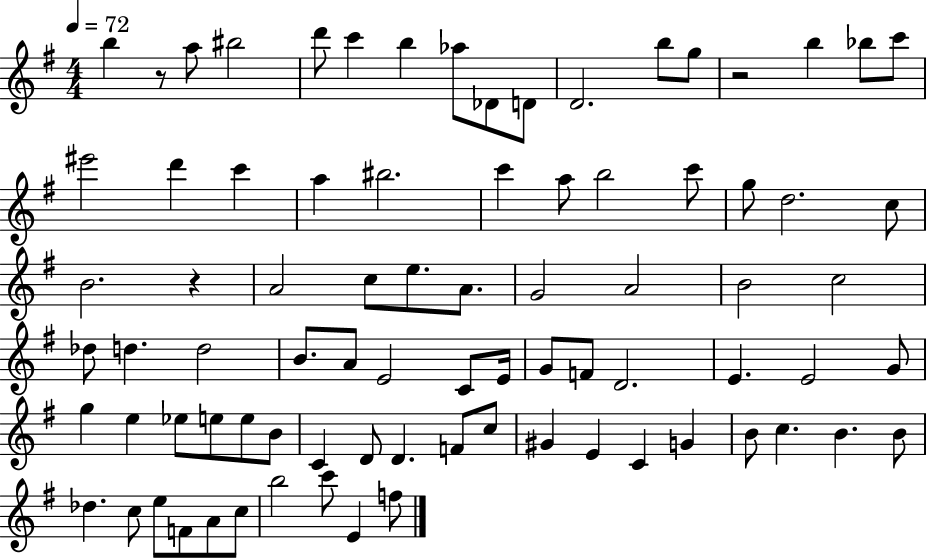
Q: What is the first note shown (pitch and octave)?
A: B5